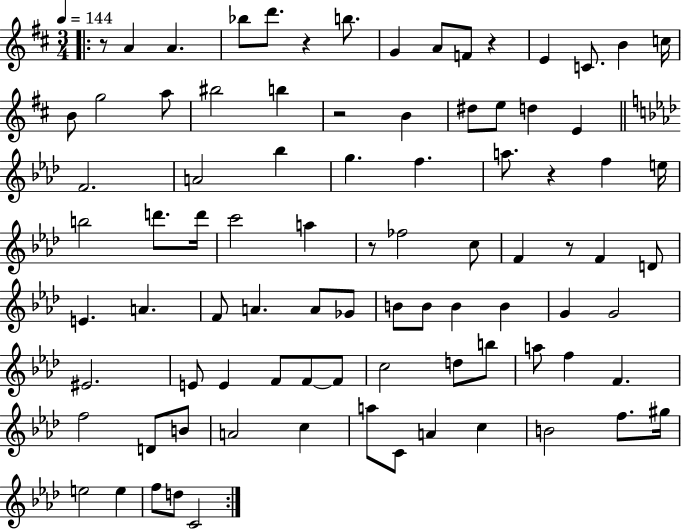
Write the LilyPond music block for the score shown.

{
  \clef treble
  \numericTimeSignature
  \time 3/4
  \key d \major
  \tempo 4 = 144
  \repeat volta 2 { \bar ".|:" r8 a'4 a'4. | bes''8 d'''8. r4 b''8. | g'4 a'8 f'8 r4 | e'4 c'8. b'4 c''16 | \break b'8 g''2 a''8 | bis''2 b''4 | r2 b'4 | dis''8 e''8 d''4 e'4 | \break \bar "||" \break \key aes \major f'2. | a'2 bes''4 | g''4. f''4. | a''8. r4 f''4 e''16 | \break b''2 d'''8. d'''16 | c'''2 a''4 | r8 fes''2 c''8 | f'4 r8 f'4 d'8 | \break e'4. a'4. | f'8 a'4. a'8 ges'8 | b'8 b'8 b'4 b'4 | g'4 g'2 | \break eis'2. | e'8 e'4 f'8 f'8~ f'8 | c''2 d''8 b''8 | a''8 f''4 f'4. | \break f''2 d'8 b'8 | a'2 c''4 | a''8 c'8 a'4 c''4 | b'2 f''8. gis''16 | \break e''2 e''4 | f''8 d''8 c'2 | }
}